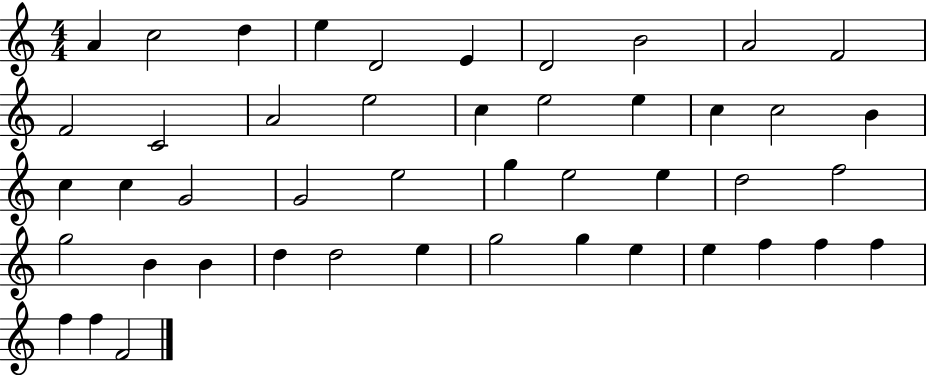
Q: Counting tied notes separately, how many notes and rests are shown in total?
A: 46